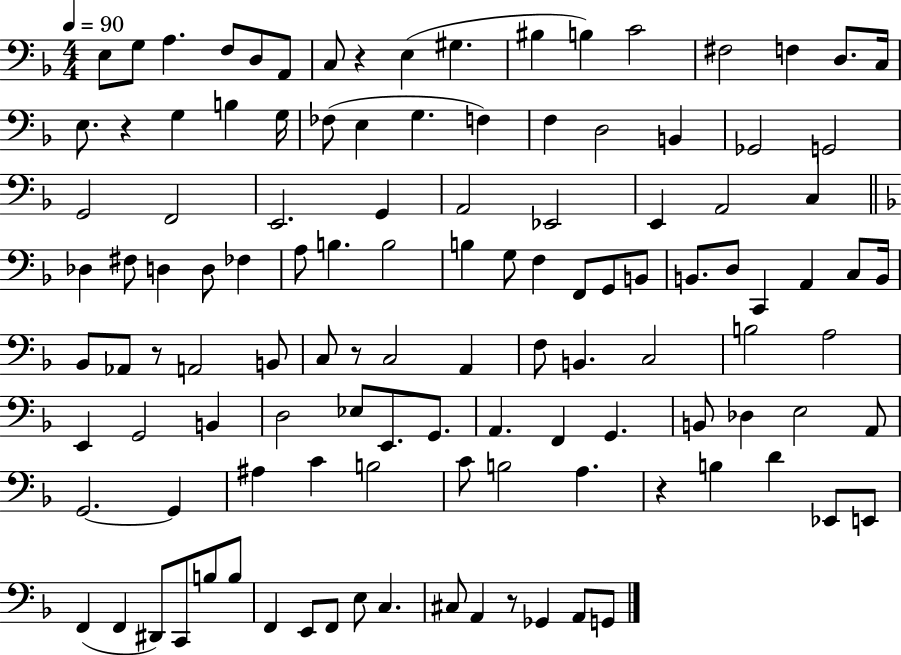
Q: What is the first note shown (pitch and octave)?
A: E3